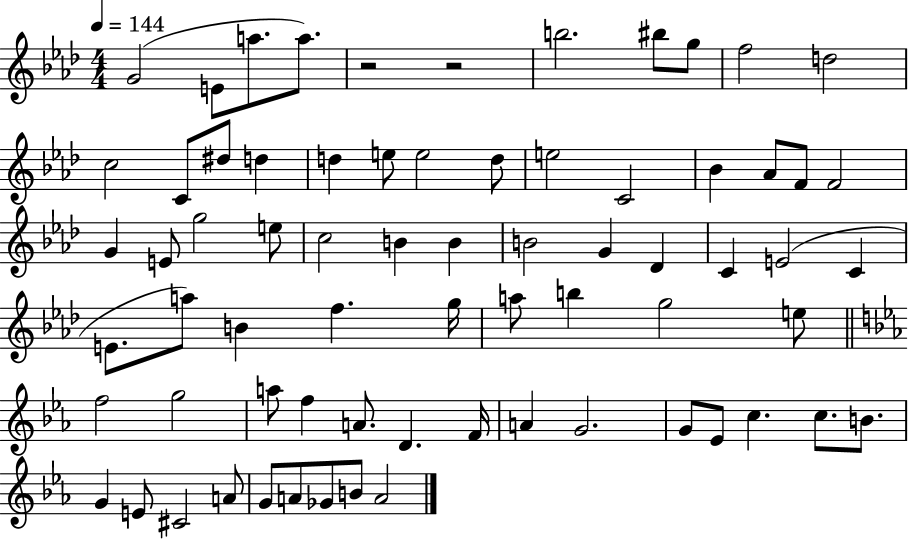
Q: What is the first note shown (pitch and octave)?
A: G4